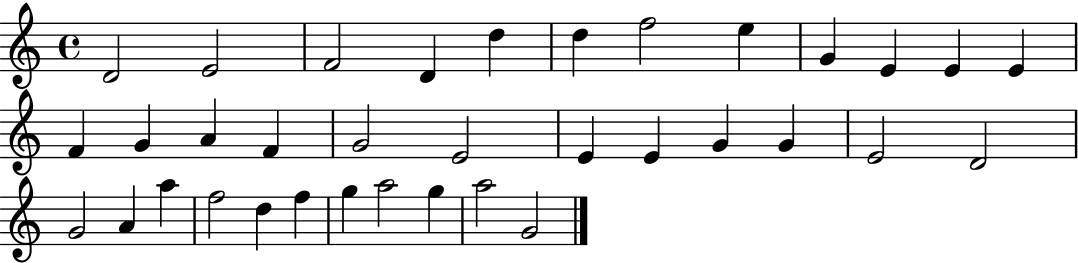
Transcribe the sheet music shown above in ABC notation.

X:1
T:
M:C
L:1/8
K:C
D4 E4 | F4 D2 d2 | d2 f4 e2 | G2 E2 E2 E2 |
F2 G2 A2 F2 | G4 E4 | E2 E2 G2 G2 | E4 D4 |
G4 A2 a2 | f4 d2 f2 | g2 a4 g2 | a4 G4 |]